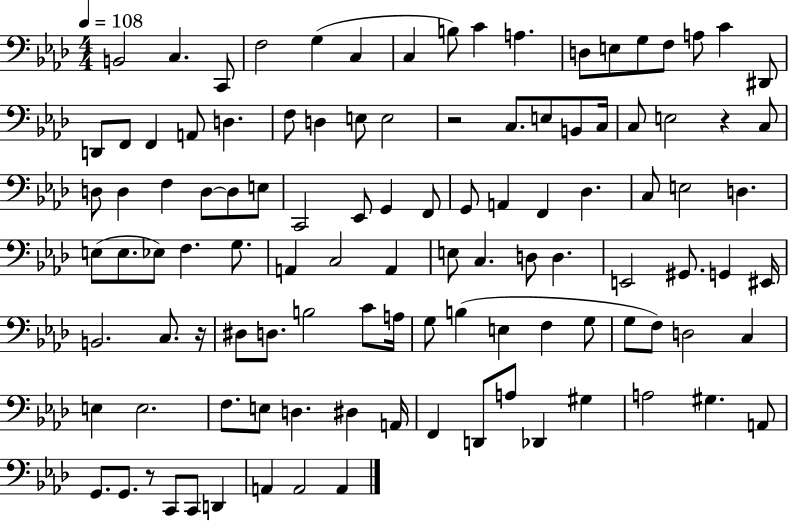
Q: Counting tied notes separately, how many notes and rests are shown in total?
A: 109